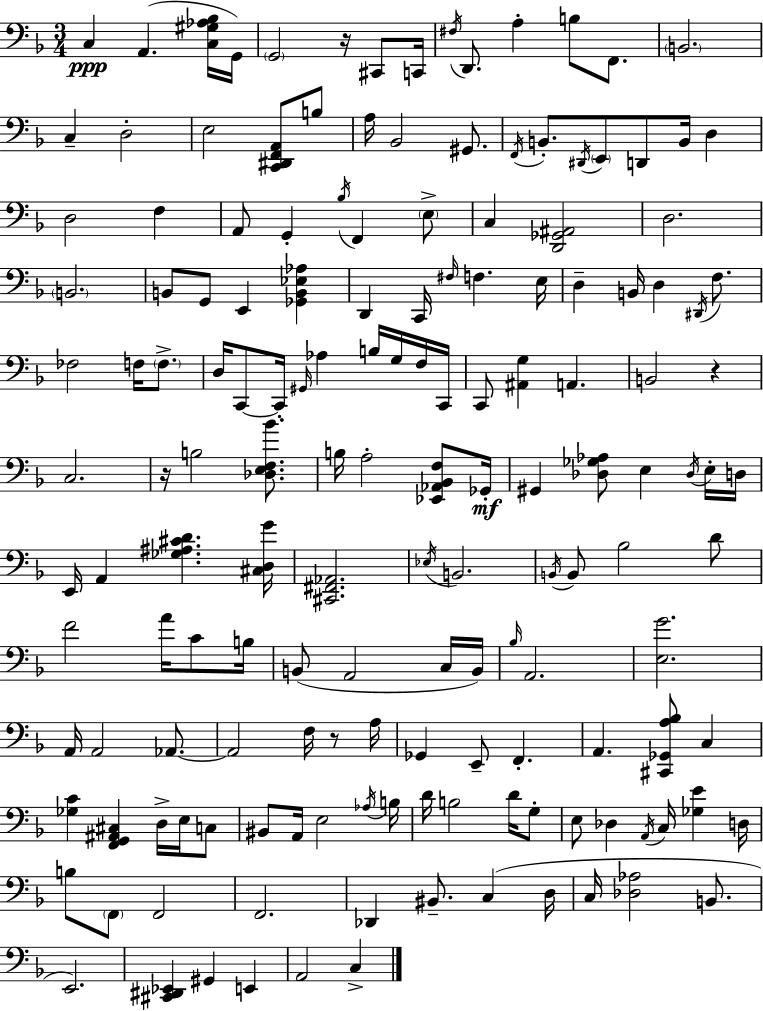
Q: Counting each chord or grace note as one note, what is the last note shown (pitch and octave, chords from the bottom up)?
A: C3